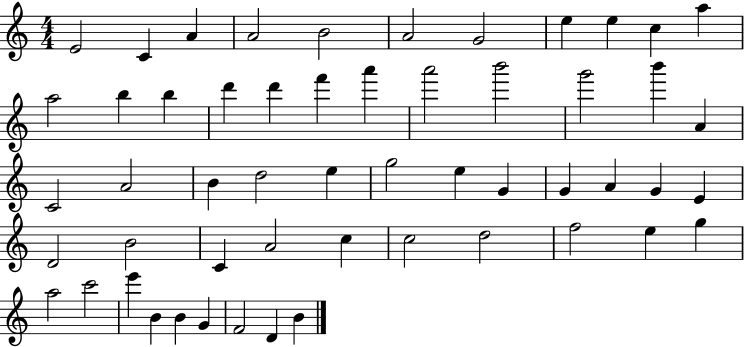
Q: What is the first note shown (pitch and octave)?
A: E4